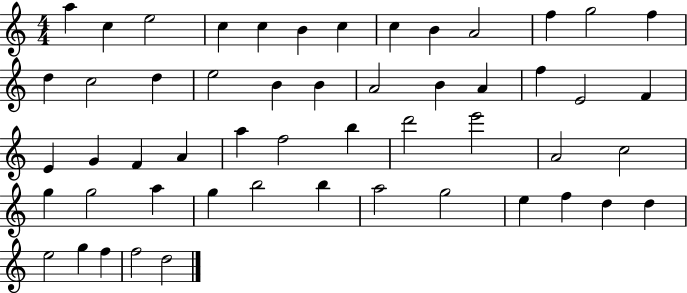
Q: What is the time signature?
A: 4/4